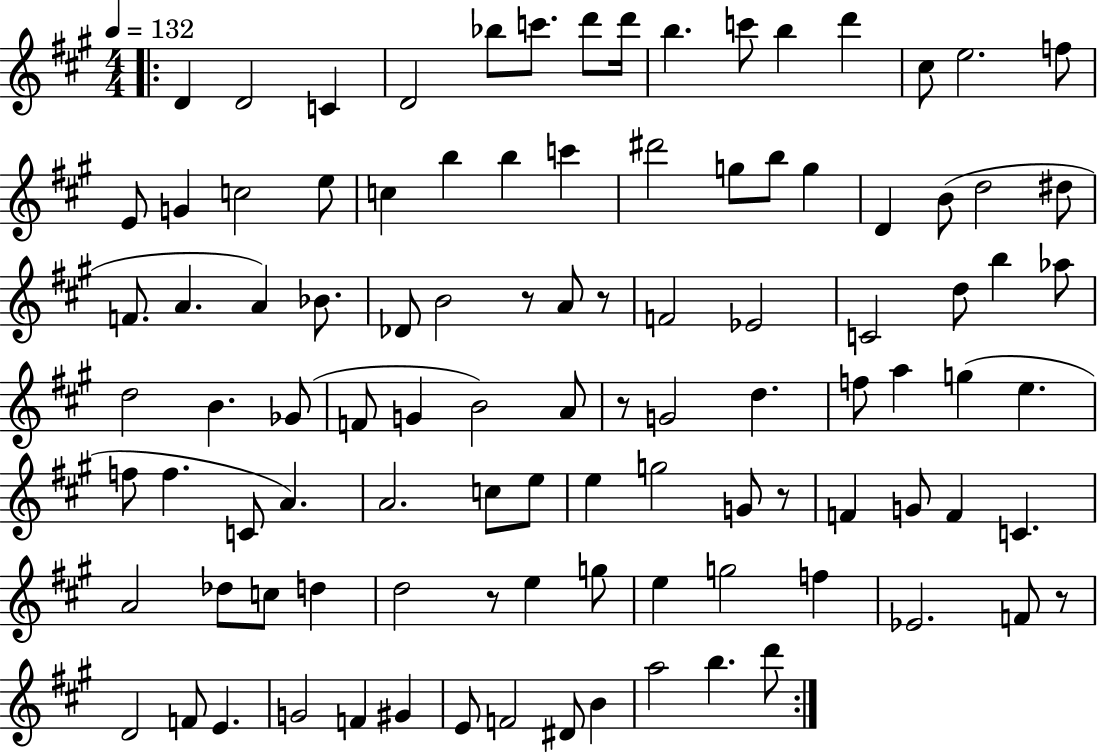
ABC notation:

X:1
T:
M:4/4
L:1/8
Q:1/4=132
K:A
|: D2 D4 =C2 | D4 _b =c'3/2 d' d'/2 | b3 =c' b2 d'2 | c e6 =f |
E =G2 =c4 e | =c2 b2 b2 =c'2 | ^d'4 =g b =g2 | D2 (B d4 ^d |
=F3/2 A3 A2) _B3/2 | _D B4 z A z | =F4 _E4 | =C4 d b2 _a |
d4 B3 (_G | =F =G2 B4) A | z =G4 d3 | =f a2 (=g2 e3 |
=f =f3 =C A3) | A6 =c e | e2 =g4 =G z | =F2 =G =F2 =C3 |
A4 _d =c =d2 | d4 z e2 =g | e2 =g4 =f2 | _E6 =F z |
D4 =F E3 | =G4 =F2 ^G2 | E =F4 ^D B2 | a4 b3 d' :|